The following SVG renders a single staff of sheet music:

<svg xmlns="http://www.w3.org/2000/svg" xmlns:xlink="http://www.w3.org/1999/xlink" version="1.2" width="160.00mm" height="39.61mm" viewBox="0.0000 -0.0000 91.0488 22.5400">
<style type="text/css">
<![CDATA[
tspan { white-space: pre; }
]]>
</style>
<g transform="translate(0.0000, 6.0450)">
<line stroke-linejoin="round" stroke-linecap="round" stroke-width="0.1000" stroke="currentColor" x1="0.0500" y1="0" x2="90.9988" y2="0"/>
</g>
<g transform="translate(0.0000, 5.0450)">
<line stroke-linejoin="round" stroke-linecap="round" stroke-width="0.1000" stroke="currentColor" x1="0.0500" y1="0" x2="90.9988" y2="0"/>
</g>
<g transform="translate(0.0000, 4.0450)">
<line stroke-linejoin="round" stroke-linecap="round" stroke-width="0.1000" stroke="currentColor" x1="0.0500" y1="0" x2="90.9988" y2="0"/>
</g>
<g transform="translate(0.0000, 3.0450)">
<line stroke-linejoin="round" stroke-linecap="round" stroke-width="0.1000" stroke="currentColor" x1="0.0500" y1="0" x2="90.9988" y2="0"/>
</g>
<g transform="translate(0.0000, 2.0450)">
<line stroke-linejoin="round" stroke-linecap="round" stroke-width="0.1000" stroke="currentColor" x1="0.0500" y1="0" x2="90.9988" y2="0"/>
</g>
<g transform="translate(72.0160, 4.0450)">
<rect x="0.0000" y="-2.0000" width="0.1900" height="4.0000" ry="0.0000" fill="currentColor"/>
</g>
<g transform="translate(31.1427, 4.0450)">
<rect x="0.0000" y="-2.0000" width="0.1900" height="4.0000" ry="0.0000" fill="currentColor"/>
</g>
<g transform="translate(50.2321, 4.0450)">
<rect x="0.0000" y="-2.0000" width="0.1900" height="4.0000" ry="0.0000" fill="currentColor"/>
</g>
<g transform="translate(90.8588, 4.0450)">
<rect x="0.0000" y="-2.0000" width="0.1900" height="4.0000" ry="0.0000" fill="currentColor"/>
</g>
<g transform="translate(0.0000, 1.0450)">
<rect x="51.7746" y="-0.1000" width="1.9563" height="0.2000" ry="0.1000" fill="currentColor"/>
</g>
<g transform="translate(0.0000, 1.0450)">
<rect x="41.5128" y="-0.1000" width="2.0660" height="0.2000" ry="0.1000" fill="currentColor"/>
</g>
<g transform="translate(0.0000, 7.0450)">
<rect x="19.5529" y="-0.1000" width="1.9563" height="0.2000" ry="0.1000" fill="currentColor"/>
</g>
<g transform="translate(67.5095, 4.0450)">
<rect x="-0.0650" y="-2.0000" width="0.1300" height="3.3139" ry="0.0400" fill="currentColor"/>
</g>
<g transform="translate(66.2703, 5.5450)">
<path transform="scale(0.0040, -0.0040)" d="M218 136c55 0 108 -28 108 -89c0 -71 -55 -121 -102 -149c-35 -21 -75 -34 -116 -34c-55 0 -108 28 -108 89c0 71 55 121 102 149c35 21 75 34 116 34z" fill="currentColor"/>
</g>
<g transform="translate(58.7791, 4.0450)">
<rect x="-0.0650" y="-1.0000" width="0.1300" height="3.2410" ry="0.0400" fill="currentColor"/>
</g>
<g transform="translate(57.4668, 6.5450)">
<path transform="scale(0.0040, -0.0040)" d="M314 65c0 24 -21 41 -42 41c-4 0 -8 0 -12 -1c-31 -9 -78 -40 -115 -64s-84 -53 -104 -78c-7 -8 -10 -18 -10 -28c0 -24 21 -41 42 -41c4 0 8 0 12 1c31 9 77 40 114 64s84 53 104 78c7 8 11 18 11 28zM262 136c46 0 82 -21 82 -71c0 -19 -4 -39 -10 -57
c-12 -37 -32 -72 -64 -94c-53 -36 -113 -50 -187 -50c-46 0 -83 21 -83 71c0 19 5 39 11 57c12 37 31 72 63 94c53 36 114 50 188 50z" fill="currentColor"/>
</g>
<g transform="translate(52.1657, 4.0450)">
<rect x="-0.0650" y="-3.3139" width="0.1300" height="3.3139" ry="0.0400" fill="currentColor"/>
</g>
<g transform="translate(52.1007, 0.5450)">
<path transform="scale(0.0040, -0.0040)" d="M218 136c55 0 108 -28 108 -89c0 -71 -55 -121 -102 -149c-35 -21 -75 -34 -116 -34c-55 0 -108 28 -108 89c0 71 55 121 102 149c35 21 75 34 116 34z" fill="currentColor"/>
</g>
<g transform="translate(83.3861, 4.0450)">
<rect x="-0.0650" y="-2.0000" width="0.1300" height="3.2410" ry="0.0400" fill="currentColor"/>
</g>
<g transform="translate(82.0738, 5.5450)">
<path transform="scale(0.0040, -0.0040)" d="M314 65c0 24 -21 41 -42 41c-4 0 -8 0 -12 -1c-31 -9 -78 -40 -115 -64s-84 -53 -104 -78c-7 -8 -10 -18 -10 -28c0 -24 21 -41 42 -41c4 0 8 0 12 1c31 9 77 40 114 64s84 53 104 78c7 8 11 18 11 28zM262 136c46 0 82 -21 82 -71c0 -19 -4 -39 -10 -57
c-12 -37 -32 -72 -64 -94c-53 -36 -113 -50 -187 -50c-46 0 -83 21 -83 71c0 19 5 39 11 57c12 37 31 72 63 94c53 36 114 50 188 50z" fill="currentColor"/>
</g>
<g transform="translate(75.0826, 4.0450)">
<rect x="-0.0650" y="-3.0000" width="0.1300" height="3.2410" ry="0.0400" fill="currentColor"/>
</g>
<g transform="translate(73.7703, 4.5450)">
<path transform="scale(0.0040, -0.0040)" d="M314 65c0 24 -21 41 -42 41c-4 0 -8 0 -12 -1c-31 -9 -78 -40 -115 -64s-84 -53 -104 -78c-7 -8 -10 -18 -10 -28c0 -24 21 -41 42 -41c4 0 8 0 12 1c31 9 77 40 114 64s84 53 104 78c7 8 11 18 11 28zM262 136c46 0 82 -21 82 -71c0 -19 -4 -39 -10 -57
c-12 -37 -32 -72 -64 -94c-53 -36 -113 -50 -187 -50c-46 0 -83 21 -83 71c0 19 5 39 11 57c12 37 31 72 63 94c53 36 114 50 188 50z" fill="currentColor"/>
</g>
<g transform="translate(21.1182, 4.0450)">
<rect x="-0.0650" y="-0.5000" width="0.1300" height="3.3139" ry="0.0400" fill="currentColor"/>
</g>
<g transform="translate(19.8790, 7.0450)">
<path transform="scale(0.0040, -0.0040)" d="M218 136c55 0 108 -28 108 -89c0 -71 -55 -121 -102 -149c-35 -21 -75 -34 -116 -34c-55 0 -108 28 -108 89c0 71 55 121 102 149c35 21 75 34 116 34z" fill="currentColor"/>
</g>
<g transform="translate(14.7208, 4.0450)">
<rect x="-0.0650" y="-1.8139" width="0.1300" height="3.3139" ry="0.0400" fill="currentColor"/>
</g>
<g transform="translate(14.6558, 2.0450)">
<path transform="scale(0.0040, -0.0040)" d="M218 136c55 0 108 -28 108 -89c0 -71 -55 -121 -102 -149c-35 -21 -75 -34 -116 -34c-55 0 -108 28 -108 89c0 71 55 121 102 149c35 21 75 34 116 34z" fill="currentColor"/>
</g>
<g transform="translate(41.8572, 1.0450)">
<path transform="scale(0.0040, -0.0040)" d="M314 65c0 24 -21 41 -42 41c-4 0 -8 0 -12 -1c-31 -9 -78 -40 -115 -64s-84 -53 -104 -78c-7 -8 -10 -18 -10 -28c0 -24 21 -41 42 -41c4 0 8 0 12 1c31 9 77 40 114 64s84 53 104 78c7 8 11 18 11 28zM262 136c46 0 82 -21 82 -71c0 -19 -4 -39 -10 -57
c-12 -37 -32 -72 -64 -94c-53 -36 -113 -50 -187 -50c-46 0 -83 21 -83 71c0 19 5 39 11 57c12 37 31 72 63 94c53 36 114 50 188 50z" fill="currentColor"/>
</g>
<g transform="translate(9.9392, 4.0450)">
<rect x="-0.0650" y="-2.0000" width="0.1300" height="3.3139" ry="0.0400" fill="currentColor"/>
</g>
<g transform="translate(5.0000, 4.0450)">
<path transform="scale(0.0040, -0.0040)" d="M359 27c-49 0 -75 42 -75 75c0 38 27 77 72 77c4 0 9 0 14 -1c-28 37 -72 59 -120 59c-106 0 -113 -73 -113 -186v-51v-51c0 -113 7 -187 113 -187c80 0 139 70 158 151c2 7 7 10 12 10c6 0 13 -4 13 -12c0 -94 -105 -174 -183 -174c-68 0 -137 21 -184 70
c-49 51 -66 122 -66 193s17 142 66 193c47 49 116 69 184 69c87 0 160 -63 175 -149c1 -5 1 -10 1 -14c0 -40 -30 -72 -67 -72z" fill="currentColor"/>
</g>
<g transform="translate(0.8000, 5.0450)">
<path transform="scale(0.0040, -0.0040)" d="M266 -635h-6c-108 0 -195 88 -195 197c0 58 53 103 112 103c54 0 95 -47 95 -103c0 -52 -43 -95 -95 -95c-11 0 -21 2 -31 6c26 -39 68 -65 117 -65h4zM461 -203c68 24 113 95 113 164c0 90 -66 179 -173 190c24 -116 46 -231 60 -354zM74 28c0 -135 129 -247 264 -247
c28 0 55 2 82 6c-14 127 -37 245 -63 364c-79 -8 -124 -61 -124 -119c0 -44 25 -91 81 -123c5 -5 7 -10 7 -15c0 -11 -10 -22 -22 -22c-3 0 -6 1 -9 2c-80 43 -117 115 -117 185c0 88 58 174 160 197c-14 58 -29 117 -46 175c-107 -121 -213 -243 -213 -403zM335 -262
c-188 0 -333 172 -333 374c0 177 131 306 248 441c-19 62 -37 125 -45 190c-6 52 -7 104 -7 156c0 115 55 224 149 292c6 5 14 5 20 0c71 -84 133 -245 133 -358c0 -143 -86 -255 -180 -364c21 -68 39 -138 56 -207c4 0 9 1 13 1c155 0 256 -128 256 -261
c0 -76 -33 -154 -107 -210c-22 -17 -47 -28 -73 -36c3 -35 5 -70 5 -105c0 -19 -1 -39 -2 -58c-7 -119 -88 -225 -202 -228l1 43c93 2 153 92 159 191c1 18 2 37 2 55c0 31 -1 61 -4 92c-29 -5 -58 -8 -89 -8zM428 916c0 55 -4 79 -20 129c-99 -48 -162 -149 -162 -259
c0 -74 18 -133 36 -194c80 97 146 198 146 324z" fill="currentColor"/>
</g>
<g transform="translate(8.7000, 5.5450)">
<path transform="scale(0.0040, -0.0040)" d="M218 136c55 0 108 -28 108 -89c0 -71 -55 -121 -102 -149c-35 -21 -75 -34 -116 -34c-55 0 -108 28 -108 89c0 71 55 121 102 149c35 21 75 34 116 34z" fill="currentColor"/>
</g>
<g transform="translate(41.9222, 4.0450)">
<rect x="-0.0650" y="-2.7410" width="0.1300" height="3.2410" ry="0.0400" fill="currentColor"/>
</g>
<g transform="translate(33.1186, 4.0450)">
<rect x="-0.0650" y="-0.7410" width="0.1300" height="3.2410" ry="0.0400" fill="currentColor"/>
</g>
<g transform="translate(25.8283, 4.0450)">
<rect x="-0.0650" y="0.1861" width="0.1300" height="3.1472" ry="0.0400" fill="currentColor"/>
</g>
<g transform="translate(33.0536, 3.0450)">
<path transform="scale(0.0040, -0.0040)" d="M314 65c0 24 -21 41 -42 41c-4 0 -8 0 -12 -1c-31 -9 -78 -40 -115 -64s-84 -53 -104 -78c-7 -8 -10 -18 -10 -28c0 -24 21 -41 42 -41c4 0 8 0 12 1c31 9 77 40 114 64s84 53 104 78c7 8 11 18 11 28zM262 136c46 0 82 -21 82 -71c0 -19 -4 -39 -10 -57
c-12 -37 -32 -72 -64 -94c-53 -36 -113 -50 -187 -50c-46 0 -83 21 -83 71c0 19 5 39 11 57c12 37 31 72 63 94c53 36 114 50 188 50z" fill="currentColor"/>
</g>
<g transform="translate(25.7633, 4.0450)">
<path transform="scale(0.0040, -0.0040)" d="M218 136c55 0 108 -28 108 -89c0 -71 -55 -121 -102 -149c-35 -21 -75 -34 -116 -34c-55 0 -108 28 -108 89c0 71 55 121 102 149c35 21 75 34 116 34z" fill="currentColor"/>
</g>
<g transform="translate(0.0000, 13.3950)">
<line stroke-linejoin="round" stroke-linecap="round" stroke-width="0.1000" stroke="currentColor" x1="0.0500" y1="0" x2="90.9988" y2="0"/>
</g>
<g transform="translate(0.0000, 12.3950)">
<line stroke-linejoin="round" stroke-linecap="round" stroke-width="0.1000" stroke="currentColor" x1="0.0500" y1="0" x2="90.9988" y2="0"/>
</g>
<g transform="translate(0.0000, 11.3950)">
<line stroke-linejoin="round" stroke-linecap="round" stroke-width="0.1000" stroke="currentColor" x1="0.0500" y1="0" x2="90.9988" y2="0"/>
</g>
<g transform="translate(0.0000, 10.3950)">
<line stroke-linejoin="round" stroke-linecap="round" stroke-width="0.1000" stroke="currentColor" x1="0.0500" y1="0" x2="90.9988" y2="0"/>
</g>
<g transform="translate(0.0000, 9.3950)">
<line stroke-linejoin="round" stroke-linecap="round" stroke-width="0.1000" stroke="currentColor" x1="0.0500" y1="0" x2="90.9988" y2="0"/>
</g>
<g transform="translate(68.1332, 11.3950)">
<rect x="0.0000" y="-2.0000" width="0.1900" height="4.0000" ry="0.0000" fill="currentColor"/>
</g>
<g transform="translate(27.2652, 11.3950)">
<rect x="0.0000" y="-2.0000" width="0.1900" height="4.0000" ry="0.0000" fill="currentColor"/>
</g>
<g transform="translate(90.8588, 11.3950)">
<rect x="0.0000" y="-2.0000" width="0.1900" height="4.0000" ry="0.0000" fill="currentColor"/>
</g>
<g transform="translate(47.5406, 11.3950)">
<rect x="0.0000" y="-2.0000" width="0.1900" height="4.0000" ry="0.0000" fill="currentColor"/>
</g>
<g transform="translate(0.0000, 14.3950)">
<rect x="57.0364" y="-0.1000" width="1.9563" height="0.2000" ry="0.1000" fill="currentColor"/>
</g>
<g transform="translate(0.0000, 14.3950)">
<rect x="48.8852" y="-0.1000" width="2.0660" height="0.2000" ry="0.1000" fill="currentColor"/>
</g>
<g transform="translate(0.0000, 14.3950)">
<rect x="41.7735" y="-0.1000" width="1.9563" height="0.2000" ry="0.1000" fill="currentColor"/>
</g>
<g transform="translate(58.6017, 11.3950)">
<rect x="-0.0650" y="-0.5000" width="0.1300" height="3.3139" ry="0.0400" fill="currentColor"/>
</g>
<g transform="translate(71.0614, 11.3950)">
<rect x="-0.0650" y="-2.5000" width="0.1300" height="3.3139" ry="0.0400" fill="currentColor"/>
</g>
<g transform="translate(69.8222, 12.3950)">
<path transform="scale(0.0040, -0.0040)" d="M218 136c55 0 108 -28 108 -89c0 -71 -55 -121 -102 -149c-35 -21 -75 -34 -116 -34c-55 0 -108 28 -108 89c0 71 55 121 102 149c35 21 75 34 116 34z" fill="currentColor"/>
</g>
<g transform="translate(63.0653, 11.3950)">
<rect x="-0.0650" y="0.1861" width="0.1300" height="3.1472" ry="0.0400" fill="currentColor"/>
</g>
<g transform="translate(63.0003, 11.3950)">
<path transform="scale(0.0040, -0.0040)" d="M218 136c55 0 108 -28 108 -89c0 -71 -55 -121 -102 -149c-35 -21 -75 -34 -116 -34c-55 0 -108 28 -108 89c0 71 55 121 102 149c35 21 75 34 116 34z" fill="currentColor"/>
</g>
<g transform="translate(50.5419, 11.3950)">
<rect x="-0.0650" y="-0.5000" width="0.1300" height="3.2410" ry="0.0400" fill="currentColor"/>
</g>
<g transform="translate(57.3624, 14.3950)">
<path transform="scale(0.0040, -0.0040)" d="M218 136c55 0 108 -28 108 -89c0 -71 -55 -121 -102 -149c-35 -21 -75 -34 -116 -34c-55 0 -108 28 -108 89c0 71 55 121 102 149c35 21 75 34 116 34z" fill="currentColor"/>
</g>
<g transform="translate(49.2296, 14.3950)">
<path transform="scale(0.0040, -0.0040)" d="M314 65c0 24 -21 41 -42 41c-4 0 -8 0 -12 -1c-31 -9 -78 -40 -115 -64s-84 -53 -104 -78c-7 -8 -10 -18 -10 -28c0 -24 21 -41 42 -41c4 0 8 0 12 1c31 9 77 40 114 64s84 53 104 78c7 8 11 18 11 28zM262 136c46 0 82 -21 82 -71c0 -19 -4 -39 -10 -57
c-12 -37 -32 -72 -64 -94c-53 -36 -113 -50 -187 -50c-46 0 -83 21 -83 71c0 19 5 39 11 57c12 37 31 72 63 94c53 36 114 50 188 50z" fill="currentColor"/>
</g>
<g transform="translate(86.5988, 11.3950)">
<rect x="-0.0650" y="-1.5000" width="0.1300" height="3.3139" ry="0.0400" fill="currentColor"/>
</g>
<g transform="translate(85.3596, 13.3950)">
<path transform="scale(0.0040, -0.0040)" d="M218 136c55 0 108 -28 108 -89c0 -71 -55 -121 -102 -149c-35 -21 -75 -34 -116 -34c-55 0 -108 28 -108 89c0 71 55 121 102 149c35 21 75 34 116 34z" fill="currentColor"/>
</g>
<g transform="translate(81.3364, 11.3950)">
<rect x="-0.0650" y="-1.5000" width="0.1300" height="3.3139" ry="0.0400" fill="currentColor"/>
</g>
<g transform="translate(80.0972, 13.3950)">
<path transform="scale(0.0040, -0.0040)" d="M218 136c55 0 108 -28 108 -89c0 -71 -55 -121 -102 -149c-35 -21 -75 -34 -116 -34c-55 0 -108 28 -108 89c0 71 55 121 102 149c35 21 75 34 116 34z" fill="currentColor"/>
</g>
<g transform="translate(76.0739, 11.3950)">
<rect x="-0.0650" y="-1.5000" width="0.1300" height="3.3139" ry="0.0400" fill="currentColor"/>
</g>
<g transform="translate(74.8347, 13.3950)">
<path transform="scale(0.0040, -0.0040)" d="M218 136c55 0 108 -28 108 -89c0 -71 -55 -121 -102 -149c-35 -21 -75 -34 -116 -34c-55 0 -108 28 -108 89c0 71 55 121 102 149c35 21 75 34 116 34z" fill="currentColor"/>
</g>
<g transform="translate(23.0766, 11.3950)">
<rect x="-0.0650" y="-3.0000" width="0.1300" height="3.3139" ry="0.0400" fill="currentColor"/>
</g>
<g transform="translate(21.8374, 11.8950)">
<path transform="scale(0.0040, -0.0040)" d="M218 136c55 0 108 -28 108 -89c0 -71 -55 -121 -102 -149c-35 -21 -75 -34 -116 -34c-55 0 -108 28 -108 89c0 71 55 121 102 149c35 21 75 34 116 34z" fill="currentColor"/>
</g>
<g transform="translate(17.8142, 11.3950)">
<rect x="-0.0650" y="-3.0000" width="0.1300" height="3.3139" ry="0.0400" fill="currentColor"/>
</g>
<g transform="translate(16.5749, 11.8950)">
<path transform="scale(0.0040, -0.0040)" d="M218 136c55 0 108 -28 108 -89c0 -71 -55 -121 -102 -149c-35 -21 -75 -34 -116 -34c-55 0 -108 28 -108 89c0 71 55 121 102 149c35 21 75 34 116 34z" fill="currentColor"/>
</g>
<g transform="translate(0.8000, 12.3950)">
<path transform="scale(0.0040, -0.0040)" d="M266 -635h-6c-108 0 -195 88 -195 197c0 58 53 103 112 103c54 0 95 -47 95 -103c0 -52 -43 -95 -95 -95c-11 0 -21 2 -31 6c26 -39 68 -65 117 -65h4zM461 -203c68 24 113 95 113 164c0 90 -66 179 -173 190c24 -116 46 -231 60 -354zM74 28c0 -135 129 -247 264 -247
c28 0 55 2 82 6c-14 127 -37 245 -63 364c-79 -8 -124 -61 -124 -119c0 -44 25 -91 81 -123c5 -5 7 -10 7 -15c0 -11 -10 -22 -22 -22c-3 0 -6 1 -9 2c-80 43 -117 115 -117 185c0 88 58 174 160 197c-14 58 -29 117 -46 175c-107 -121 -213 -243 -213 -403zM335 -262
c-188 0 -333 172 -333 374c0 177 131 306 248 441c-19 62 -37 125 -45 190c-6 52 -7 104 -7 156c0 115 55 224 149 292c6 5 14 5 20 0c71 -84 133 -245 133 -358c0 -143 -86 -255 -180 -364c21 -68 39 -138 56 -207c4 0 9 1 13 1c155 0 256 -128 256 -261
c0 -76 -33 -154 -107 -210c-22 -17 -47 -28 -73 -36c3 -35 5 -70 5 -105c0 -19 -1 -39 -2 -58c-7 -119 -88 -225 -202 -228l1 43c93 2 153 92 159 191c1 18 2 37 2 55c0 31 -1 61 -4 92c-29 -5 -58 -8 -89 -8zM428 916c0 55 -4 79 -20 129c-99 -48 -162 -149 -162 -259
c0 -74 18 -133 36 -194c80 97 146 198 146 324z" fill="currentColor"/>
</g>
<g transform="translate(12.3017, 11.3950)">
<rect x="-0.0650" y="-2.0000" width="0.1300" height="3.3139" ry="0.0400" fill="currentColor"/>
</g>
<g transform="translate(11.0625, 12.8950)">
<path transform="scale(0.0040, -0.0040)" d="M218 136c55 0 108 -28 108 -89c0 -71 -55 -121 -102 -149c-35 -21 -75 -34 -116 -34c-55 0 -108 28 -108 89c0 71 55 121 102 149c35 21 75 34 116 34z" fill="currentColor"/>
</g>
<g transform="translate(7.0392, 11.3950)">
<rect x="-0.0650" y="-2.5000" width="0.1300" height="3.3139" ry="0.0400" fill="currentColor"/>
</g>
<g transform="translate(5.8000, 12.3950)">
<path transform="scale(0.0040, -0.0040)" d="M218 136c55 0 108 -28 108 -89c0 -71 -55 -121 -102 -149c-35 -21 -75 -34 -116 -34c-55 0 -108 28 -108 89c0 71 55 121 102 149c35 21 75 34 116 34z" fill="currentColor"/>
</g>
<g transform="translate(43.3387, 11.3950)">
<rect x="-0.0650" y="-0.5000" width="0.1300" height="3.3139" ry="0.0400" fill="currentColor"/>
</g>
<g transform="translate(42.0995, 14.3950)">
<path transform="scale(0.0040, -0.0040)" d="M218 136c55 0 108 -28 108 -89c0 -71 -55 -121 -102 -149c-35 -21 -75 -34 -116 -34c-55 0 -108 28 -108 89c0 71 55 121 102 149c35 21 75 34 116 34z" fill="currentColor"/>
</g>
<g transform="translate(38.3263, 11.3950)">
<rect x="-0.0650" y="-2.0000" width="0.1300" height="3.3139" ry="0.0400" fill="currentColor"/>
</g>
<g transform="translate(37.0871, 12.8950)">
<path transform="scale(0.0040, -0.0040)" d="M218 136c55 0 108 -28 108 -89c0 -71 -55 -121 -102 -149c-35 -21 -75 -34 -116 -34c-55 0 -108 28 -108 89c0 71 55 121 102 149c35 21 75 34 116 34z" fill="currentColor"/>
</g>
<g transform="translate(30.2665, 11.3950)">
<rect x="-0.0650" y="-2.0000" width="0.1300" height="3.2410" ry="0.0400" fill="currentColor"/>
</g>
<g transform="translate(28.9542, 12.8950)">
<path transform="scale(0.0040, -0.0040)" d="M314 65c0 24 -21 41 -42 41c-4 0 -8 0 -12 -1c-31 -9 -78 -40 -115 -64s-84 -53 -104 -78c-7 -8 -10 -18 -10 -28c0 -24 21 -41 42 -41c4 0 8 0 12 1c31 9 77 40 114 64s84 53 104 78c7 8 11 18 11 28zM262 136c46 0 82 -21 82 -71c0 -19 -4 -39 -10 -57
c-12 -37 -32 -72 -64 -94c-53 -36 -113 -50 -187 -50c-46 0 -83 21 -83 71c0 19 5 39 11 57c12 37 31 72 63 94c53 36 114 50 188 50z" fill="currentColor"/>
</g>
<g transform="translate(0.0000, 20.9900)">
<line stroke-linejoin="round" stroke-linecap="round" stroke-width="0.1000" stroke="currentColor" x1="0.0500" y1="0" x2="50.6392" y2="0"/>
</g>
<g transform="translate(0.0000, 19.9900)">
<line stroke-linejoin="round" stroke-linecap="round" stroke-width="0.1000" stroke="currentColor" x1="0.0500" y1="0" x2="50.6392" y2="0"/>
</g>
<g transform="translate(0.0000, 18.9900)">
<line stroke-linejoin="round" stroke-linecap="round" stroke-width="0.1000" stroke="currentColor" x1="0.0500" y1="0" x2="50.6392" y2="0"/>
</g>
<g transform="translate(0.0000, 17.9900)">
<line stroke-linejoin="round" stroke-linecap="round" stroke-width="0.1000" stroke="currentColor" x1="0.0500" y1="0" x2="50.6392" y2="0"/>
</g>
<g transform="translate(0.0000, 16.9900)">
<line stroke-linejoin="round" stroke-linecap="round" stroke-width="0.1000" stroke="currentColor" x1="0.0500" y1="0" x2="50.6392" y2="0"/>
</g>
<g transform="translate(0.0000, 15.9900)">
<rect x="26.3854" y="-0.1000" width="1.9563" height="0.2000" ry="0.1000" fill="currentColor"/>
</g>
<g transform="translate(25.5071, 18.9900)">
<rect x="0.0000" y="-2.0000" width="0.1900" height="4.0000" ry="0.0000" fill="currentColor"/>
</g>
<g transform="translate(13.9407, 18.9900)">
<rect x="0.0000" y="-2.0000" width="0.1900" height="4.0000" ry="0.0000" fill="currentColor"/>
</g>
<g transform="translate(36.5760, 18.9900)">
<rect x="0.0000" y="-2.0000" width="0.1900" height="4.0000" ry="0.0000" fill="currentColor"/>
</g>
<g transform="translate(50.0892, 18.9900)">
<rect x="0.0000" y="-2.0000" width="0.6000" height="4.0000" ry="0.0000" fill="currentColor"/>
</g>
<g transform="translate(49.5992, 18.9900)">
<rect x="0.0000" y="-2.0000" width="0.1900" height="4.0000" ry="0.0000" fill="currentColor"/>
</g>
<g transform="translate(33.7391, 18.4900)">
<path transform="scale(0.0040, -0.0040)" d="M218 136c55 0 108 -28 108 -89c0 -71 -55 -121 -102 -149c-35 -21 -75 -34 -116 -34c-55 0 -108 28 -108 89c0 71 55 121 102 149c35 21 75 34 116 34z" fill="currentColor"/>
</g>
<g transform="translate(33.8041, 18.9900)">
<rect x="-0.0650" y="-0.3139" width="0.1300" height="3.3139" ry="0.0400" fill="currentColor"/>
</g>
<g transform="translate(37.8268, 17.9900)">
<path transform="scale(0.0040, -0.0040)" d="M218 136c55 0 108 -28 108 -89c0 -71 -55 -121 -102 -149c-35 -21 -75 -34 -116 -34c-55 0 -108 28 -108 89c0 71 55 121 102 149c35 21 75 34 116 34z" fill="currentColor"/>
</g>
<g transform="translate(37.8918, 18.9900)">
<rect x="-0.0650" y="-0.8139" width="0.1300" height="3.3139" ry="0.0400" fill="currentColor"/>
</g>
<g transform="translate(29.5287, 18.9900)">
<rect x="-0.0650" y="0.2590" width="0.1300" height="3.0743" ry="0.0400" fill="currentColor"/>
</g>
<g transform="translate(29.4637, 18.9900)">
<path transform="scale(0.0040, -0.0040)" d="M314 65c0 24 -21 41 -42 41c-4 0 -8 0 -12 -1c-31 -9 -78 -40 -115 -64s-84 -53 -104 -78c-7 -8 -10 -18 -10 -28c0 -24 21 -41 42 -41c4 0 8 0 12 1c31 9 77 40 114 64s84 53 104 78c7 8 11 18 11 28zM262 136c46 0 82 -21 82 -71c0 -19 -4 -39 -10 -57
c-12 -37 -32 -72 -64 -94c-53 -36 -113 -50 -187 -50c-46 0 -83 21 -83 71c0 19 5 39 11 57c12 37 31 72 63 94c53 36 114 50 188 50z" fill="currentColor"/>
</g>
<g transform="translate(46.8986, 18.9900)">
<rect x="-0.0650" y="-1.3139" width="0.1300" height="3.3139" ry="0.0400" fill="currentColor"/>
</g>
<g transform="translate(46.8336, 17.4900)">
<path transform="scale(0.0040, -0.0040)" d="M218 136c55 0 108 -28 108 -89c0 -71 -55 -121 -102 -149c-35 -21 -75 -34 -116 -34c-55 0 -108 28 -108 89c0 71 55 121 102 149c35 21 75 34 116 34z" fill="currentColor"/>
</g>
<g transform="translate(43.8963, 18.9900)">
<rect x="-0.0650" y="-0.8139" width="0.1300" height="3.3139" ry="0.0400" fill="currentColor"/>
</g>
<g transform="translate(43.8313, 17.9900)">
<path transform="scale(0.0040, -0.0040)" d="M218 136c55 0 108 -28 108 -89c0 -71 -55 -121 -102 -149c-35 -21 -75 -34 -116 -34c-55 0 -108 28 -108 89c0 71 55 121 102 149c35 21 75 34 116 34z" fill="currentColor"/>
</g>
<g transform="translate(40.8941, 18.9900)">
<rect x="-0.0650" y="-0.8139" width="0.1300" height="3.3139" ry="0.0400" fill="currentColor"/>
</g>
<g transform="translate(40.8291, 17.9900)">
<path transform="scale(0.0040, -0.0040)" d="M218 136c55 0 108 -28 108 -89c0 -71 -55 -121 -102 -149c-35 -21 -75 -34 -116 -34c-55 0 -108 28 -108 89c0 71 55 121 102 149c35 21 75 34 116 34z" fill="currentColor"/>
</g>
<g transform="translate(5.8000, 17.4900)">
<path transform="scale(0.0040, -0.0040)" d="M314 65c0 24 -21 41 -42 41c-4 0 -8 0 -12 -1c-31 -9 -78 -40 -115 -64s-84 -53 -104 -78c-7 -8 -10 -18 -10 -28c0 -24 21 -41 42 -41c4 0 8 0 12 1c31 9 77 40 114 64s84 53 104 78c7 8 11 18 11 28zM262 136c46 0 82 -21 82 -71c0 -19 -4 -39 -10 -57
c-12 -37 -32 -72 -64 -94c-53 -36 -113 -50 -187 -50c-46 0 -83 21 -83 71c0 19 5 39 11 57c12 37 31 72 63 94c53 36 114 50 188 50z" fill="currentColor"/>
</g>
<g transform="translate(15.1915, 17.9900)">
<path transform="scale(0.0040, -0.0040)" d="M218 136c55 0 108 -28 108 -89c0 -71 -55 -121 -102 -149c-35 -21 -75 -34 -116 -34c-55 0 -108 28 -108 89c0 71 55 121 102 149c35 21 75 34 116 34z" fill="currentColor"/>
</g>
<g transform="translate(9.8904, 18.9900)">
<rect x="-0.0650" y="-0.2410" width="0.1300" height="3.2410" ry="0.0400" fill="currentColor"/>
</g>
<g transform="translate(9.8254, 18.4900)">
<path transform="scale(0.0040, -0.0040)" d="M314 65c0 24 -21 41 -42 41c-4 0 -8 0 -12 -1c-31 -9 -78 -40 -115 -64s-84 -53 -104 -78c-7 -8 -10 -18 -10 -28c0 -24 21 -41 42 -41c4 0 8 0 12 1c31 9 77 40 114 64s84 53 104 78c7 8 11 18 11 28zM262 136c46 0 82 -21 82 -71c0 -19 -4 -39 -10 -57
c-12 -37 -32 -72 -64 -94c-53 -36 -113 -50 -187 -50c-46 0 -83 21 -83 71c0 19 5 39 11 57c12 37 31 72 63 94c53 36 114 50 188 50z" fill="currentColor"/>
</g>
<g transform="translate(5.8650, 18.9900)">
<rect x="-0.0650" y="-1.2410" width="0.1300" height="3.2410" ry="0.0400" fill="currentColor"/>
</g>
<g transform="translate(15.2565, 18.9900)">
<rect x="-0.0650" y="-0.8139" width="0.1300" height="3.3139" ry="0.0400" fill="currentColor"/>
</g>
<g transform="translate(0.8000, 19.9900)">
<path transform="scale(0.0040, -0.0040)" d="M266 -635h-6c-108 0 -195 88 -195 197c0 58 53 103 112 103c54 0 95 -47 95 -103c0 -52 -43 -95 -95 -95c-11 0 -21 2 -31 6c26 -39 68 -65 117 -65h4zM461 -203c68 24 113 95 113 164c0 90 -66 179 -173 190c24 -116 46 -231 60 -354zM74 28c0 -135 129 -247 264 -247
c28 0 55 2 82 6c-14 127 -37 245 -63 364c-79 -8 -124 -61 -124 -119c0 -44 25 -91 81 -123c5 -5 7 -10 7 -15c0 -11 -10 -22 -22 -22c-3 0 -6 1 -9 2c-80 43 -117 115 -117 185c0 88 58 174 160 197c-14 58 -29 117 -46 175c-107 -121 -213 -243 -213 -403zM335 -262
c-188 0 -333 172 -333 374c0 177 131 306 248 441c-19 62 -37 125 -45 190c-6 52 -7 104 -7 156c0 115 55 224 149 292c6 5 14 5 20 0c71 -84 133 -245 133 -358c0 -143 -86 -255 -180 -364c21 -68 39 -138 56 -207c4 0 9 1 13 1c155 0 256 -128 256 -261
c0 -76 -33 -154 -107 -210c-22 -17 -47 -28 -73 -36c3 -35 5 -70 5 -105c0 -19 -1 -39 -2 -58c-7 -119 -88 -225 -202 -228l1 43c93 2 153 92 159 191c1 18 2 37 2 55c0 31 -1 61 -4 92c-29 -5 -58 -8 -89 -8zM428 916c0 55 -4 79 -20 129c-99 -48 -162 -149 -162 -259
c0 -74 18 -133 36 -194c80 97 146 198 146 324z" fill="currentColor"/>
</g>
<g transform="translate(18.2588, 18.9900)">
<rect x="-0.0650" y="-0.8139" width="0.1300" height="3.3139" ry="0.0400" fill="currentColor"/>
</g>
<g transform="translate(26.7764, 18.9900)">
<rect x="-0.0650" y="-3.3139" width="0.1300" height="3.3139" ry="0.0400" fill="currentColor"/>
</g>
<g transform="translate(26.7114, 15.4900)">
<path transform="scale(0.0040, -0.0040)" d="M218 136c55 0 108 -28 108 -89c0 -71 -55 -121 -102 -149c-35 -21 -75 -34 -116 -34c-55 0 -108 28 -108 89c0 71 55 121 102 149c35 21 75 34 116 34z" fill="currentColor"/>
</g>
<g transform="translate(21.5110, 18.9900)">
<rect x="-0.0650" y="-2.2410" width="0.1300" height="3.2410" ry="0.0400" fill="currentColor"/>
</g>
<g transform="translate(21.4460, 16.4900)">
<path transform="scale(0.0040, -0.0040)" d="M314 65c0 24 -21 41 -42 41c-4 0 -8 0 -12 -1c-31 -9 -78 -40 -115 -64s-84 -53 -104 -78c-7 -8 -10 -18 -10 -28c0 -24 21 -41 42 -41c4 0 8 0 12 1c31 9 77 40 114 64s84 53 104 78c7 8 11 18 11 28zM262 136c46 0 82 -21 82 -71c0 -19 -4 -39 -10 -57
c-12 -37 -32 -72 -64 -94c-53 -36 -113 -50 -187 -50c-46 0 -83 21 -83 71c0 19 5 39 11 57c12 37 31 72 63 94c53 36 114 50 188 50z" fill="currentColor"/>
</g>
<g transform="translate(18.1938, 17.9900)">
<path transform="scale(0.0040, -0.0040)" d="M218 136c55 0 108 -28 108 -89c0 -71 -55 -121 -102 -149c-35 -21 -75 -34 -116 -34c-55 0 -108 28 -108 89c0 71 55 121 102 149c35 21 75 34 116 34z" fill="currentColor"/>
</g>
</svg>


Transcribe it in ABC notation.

X:1
T:
M:C
L:1/8
K:C
F2 f2 C2 B2 | d4 a4 | b2 D4 F2 | A4 F4 |
G2 F2 A2 A2 | F4 F2 C2 | C4 C2 B2 | G2 E2 E2 E2 |
e4 c4 | d2 d2 g4 | b2 B4 c2 | d2 d2 d2 e2 |]